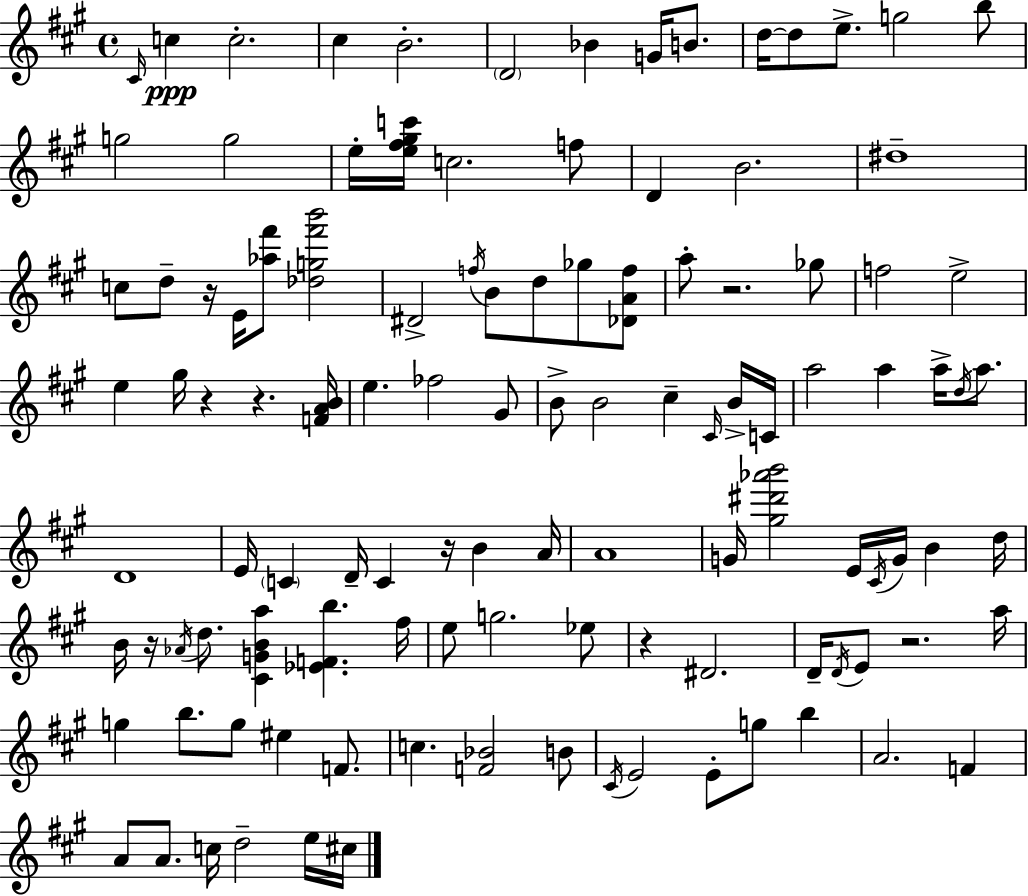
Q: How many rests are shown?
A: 8